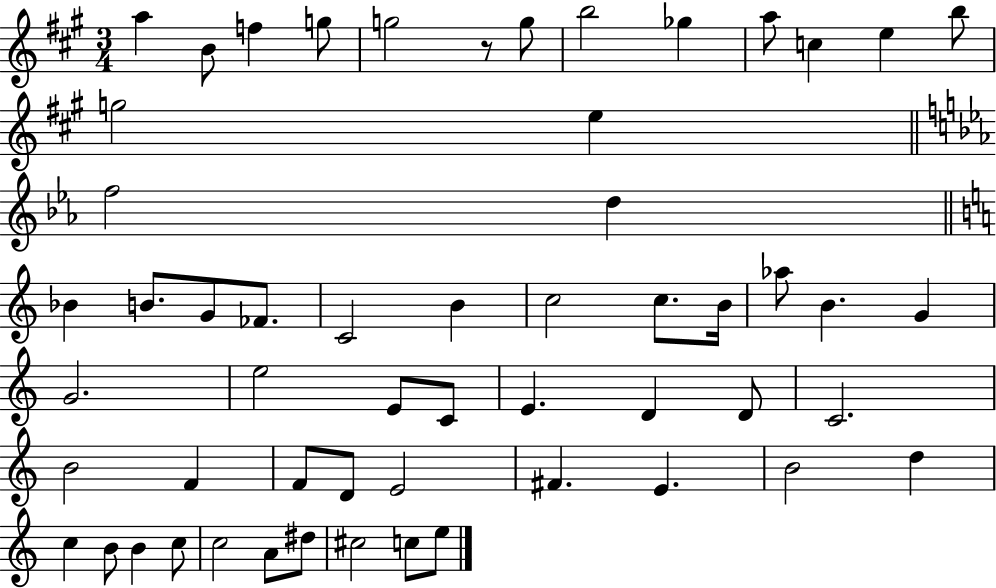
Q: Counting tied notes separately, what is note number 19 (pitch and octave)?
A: G4